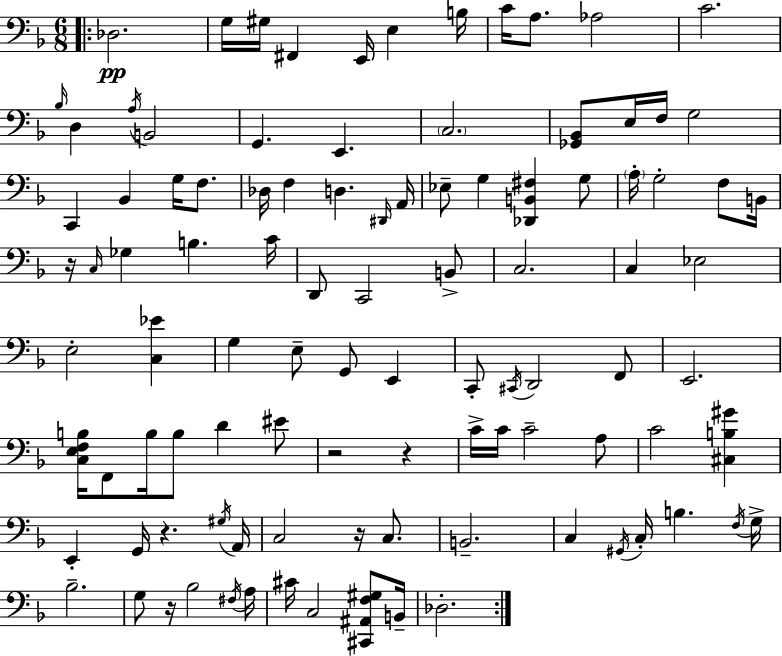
Db3/h. G3/s G#3/s F#2/q E2/s E3/q B3/s C4/s A3/e. Ab3/h C4/h. {Bb3/s} D3/q {A3/s} B2/h G2/q. E2/q. C3/h. [Gb2,Bb2]/e E3/s F3/s G3/h C2/q Bb2/q G3/s F3/e. Db3/s F3/q D3/q. {D#2/s} A2/s Eb3/e G3/q [Db2,B2,F#3]/q G3/e A3/s G3/h F3/e B2/s R/s {C3/s} Gb3/q B3/q. C4/s D2/e C2/h B2/e C3/h. C3/q Eb3/h E3/h [C3,Eb4]/q G3/q E3/e G2/e E2/q C2/e {C#2/s} D2/h F2/e E2/h. [C3,E3,F3,B3]/s F2/e B3/s B3/e D4/q E#4/e R/h R/q C4/s C4/s C4/h A3/e C4/h [C#3,B3,G#4]/q E2/q G2/s R/q. {G#3/s} A2/s C3/h R/s C3/e. B2/h. C3/q {G#2/s} C3/s B3/q. {F3/s} G3/s Bb3/h. G3/e R/s Bb3/h {F#3/s} A3/s C#4/s C3/h [C#2,A#2,F3,G#3]/e B2/s Db3/h.